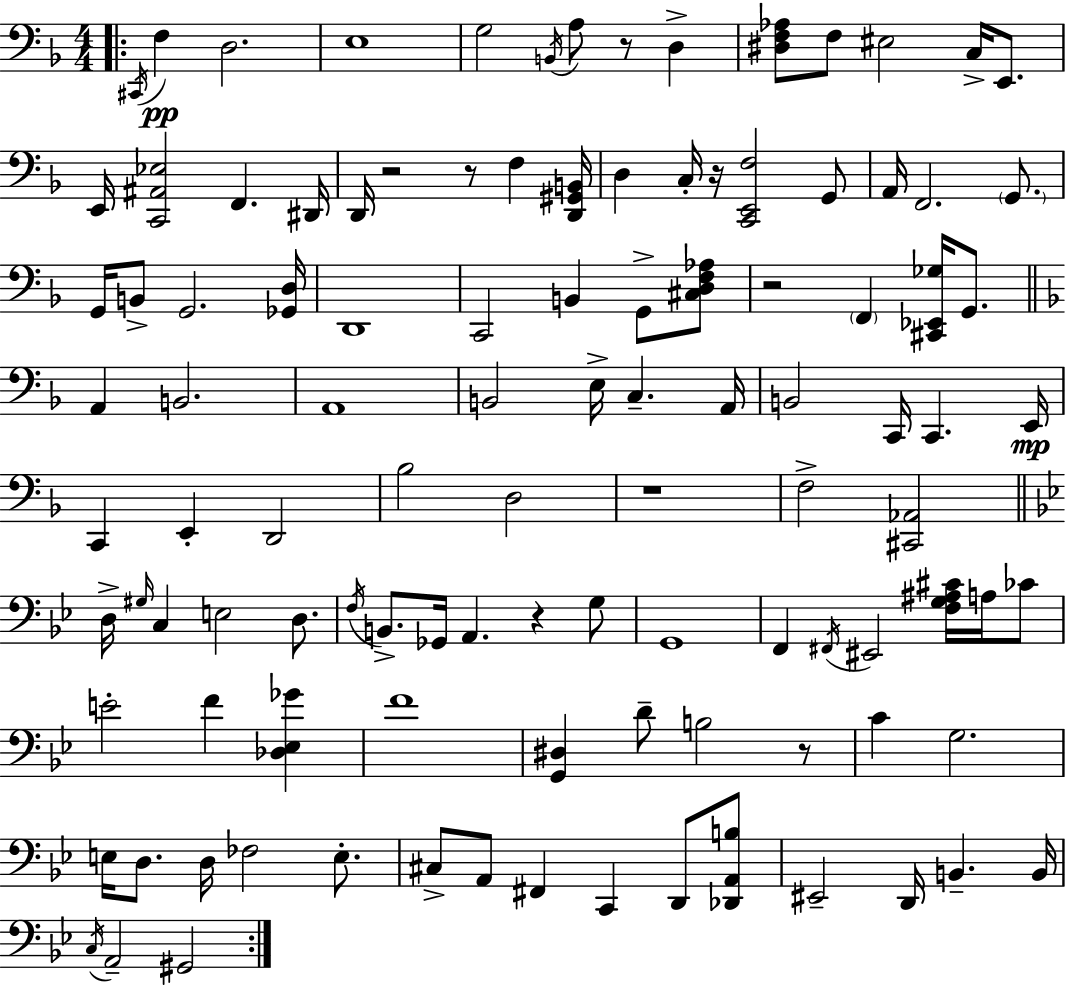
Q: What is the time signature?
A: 4/4